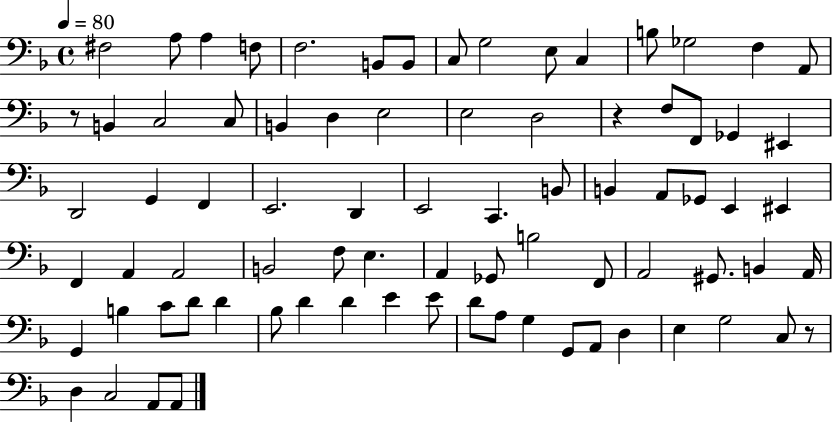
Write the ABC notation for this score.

X:1
T:
M:C
L:1/8
Q:1/4=80
K:F clef=bass
^F,4 A, A,2 =F, | F,6 =B,, =B,, | C, G,4 E, C,2 | =B, _G,4 F,2 A,, |
z =B,,2 C,4 C, | =B,,2 D,2 E,4 | E,4 D,4 | z2 F, F,, _G,,2 ^E,,2 |
D,,4 G,,2 F,,2 | E,,6 D,,2 | E,,4 C,,3 =B,, | =B,,2 A,, _G,, E,,2 ^E,,2 |
F,,2 A,,2 A,,4 | =B,,4 F, E,3 | A,,2 _G,, =B,4 F,, | A,,4 ^G,,3/2 =B,,2 A,,/2 |
G,,2 =B,2 C D D2 | B, D2 D2 E2 E | D A, G,2 G,, A,, D,2 | E,2 G,4 C, z |
D,2 C,4 A,, A,, |]